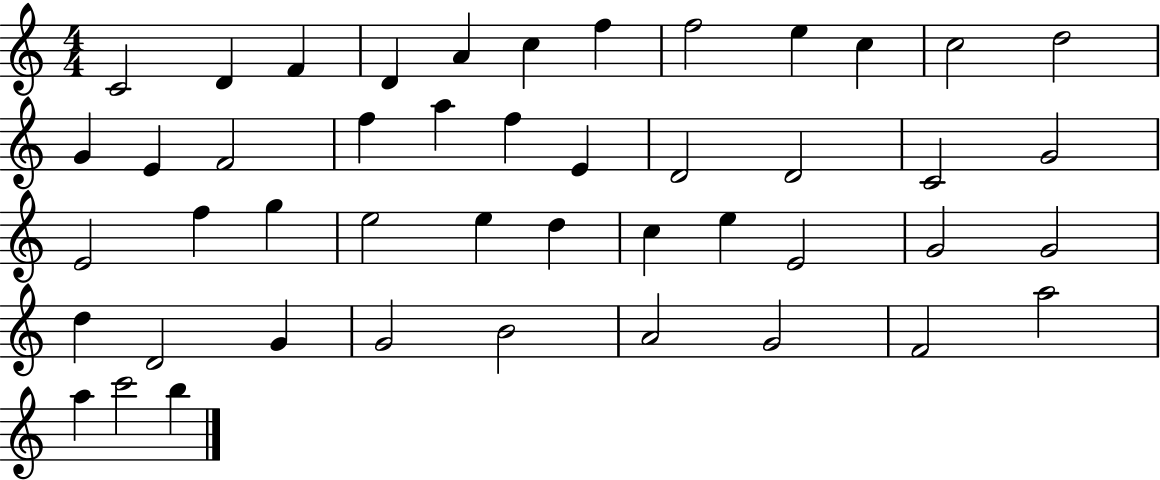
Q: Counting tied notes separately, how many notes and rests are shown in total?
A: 46